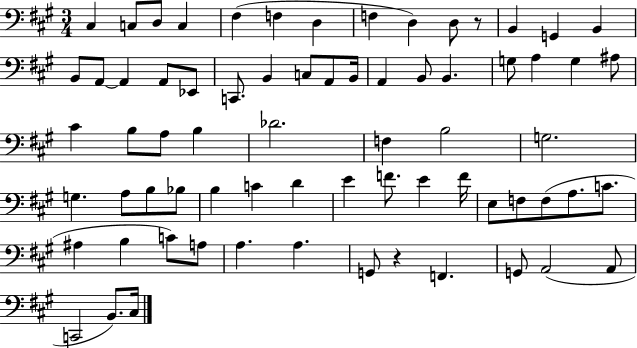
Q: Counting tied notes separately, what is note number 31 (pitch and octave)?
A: C#4